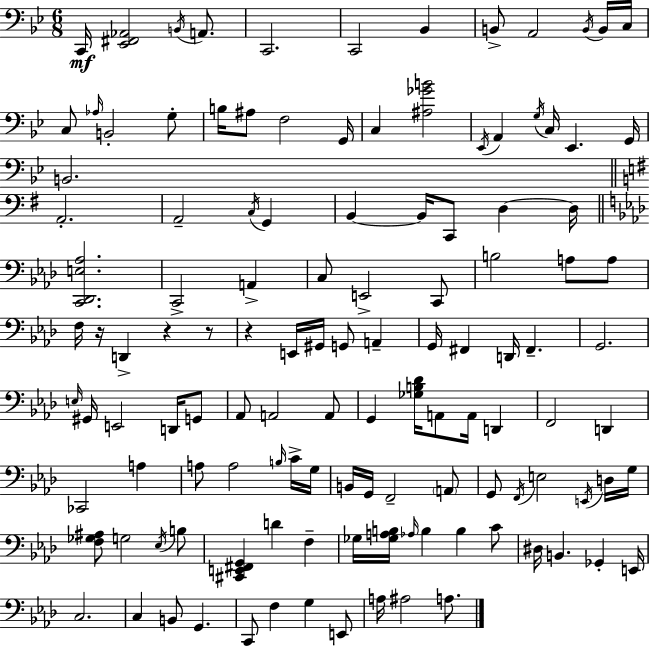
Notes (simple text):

C2/s [Eb2,F#2,Ab2]/h {B2/s} A2/e. C2/h. C2/h Bb2/q B2/e A2/h {B2/s} B2/s C3/s C3/e {Ab3/s} B2/h G3/e B3/s A#3/e F3/h G2/s C3/q [A#3,Gb4,B4]/h {Eb2/s} A2/q {G3/s} C3/s Eb2/q. G2/s B2/h. A2/h. A2/h {C3/s} G2/q B2/q B2/s C2/e D3/q D3/s [C2,Db2,E3,Ab3]/h. C2/h A2/q C3/e E2/h C2/e B3/h A3/e A3/e F3/s R/s D2/q R/q R/e R/q E2/s G#2/s G2/e A2/q G2/s F#2/q D2/s F#2/q. G2/h. {E3/s} G#2/s E2/h D2/s G2/e Ab2/e A2/h A2/e G2/q [Gb3,B3,Db4]/s A2/e A2/s D2/q F2/h D2/q Cb2/h A3/q A3/e A3/h {B3/s} C4/s G3/s B2/s G2/s F2/h A2/e G2/e {F2/s} E3/h {E2/s} D3/s G3/s [F3,Gb3,A#3]/e G3/h {Eb3/s} B3/e [C#2,E2,F#2,G2]/q D4/q F3/q Gb3/s [Gb3,A3,B3]/s {Ab3/s} B3/q B3/q C4/e D#3/s B2/q. Gb2/q E2/s C3/h. C3/q B2/e G2/q. C2/e F3/q G3/q E2/e A3/s A#3/h A3/e.